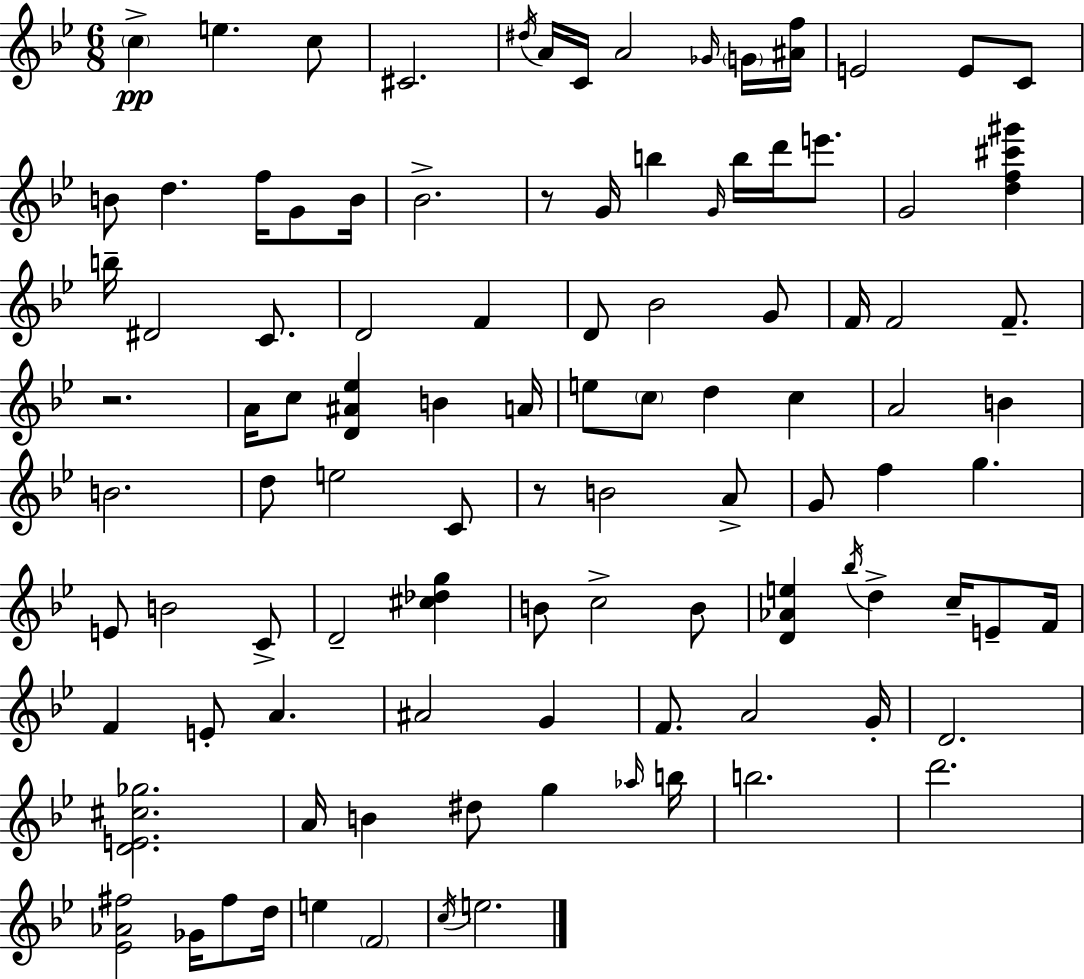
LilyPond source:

{
  \clef treble
  \numericTimeSignature
  \time 6/8
  \key g \minor
  \parenthesize c''4->\pp e''4. c''8 | cis'2. | \acciaccatura { dis''16 } a'16 c'16 a'2 \grace { ges'16 } \parenthesize g'16 <ais' f''>16 | e'2 e'8 c'8 | \break b'8 d''4. f''16 g'8 b'16 | bes'2.-> | r8 g'16 b''4 \grace { g'16 } b''16 d'''16 e'''8. | g'2 <d'' f'' cis''' gis'''>4 | \break b''16-- dis'2 c'8. | d'2 f'4 | d'8 bes'2 g'8 | f'16 f'2 f'8.-- | \break r2. | a'16 c''8 <d' ais' ees''>4 b'4 a'16 | e''8 \parenthesize c''8 d''4 c''4 | a'2 b'4 | \break b'2. | d''8 e''2 c'8 | r8 b'2 a'8-> | g'8 f''4 g''4. | \break e'8 b'2 c'8-> | d'2-- <cis'' des'' g''>4 | b'8 c''2-> b'8 | <d' aes' e''>4 \acciaccatura { bes''16 } d''4-> c''16-- e'8-- f'16 | \break f'4 e'8-. a'4. | ais'2 g'4 | f'8. a'2 g'16-. | d'2. | \break <d' e' cis'' ges''>2. | a'16 b'4 dis''8 g''4 \grace { aes''16 } b''16 | b''2. | d'''2. | \break <ees' aes' fis''>2 ges'16 fis''8 d''16 | e''4 \parenthesize f'2 | \acciaccatura { c''16 } e''2. | \bar "|."
}